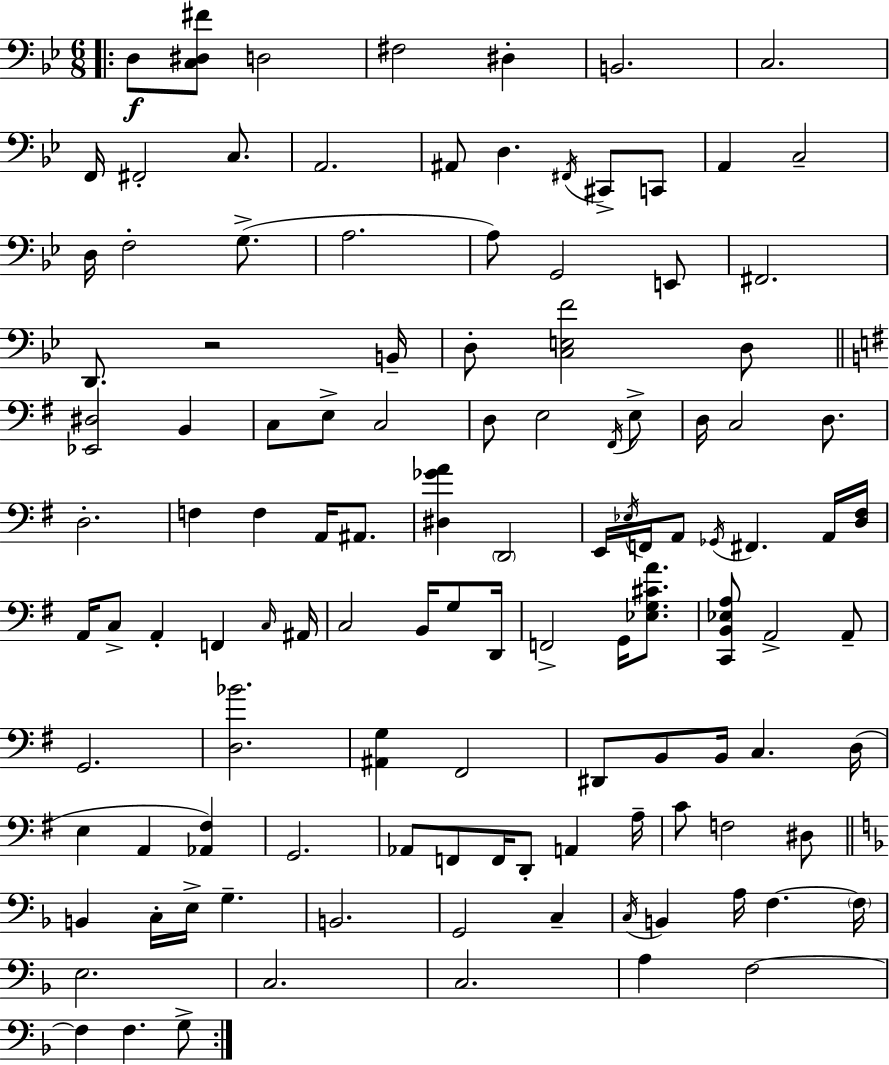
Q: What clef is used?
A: bass